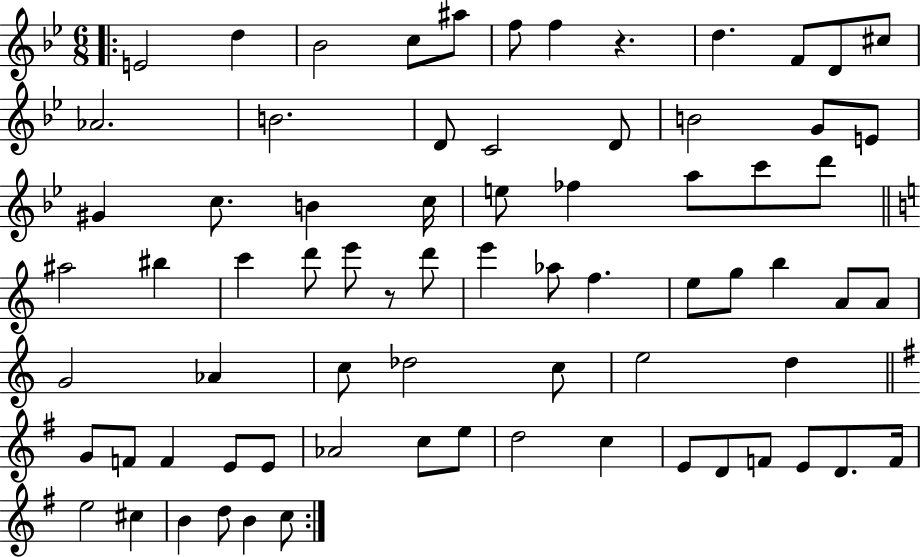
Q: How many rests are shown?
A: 2